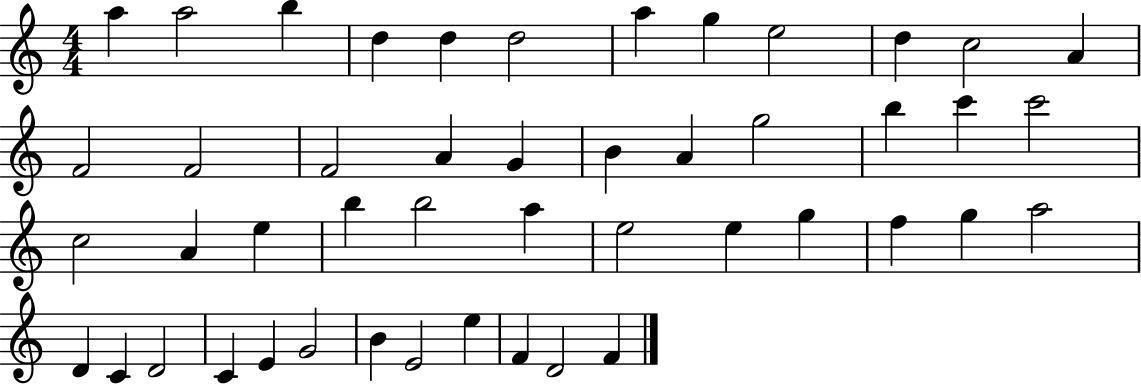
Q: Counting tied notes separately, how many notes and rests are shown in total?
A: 47